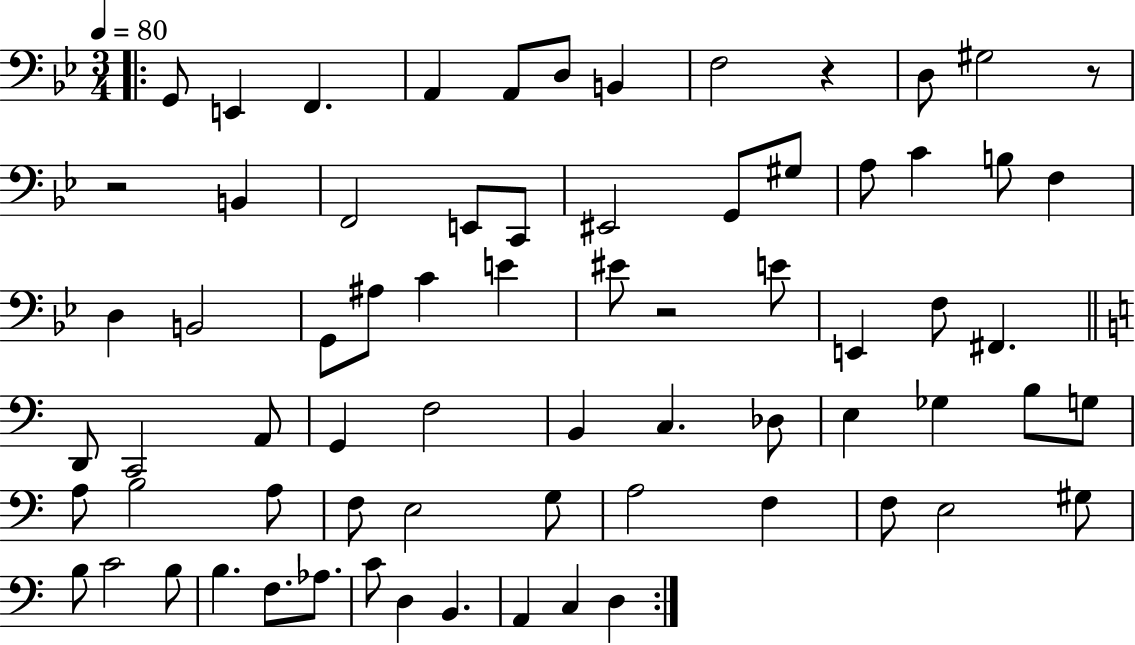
G2/e E2/q F2/q. A2/q A2/e D3/e B2/q F3/h R/q D3/e G#3/h R/e R/h B2/q F2/h E2/e C2/e E#2/h G2/e G#3/e A3/e C4/q B3/e F3/q D3/q B2/h G2/e A#3/e C4/q E4/q E#4/e R/h E4/e E2/q F3/e F#2/q. D2/e C2/h A2/e G2/q F3/h B2/q C3/q. Db3/e E3/q Gb3/q B3/e G3/e A3/e B3/h A3/e F3/e E3/h G3/e A3/h F3/q F3/e E3/h G#3/e B3/e C4/h B3/e B3/q. F3/e. Ab3/e. C4/e D3/q B2/q. A2/q C3/q D3/q